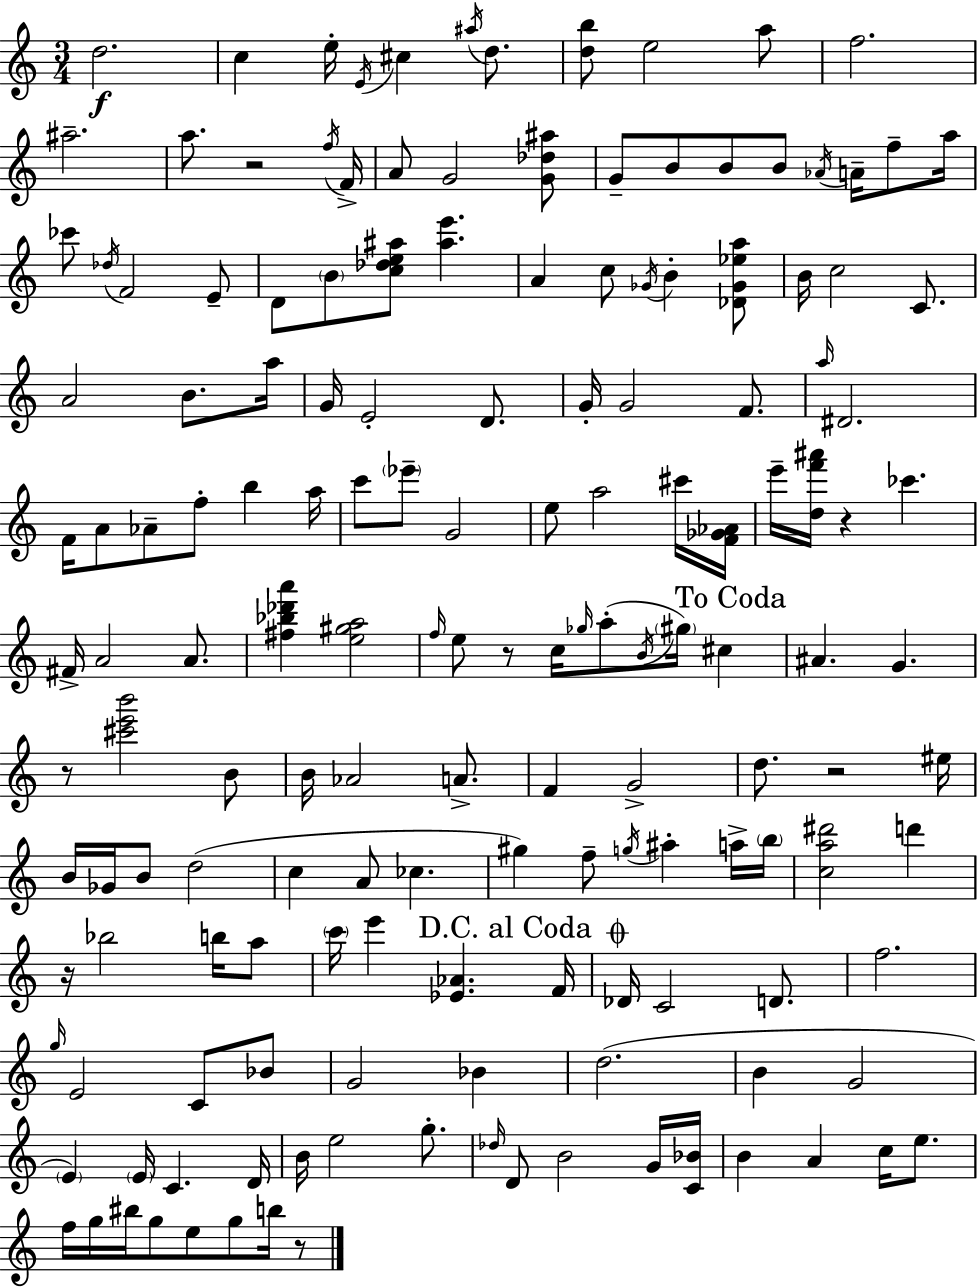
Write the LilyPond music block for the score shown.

{
  \clef treble
  \numericTimeSignature
  \time 3/4
  \key c \major
  d''2.\f | c''4 e''16-. \acciaccatura { e'16 } cis''4 \acciaccatura { ais''16 } d''8. | <d'' b''>8 e''2 a''8 | f''2. | \break ais''2.-- | a''8. r2 \acciaccatura { f''16 } f'16-> | a'8 g'2 <g' des'' ais''>8 | g'8-- b'8 b'8 b'8 \acciaccatura { aes'16 } a'16-- f''8-- a''16 | \break ces'''8 \acciaccatura { des''16 } f'2 e'8-- | d'8 \parenthesize b'8 <c'' des'' e'' ais''>8 <ais'' e'''>4. | a'4 c''8 \acciaccatura { ges'16 } b'4-. <des' ges' ees'' a''>8 | b'16 c''2 c'8. | \break a'2 b'8. a''16 | g'16 e'2-. d'8. | g'16-. g'2 f'8. | \grace { a''16 } dis'2. | \break f'16 a'8 aes'8-- f''8-. b''4 a''16 | c'''8 \parenthesize ees'''8-- g'2 | e''8 a''2 cis'''16 <f' ges' aes'>16 | e'''16-- <d'' f''' ais'''>16 r4 ces'''4. | \break fis'16-> a'2 a'8. | <fis'' bes'' des''' a'''>4 <e'' gis'' a''>2 | \grace { f''16 } e''8 r8 c''16 \grace { ges''16 }( a''8-. \acciaccatura { b'16 } \parenthesize gis''16) cis''4 | \once \override Score.RehearsalMark.break-visibility = #begin-of-line-invisible \once \override Score.RehearsalMark.self-alignment-X = #RIGHT \mark "To Coda" ais'4. g'4. | \break r8 <cis''' e''' b'''>2 b'8 | b'16 aes'2 a'8.-> | f'4 g'2-> | d''8. r2 eis''16 | \break b'16 ges'16 b'8 d''2( | c''4 a'8 ces''4. | gis''4) f''8-- \acciaccatura { g''16 } ais''4-. a''16-> \parenthesize b''16 | <c'' a'' dis'''>2 d'''4 | \break r16 bes''2 b''16 a''8 | \parenthesize c'''16 e'''4 <ees' aes'>4. f'16 | \once \override Score.RehearsalMark.break-visibility = #begin-of-line-invisible \once \override Score.RehearsalMark.self-alignment-X = #RIGHT \mark "D.C. al Coda" <>^\markup { \musicglyph "scripts.coda" } des'16 c'2 d'8. | f''2. | \break \grace { g''16 } e'2 c'8 bes'8 | g'2 bes'4 | d''2.( | b'4 g'2 | \break \parenthesize e'4) \parenthesize e'16 c'4. d'16 | b'16 e''2 g''8.-. | \grace { des''16 } d'8 b'2 g'16 <c' bes'>16 | b'4 a'4 c''16 e''8. | \break f''16 g''16 bis''16 g''8 e''8 g''8 b''16 r8 | \bar "|."
}